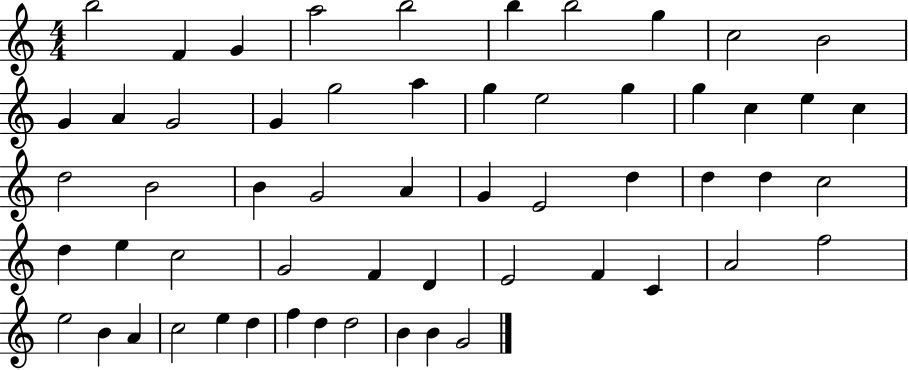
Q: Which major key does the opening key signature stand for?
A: C major